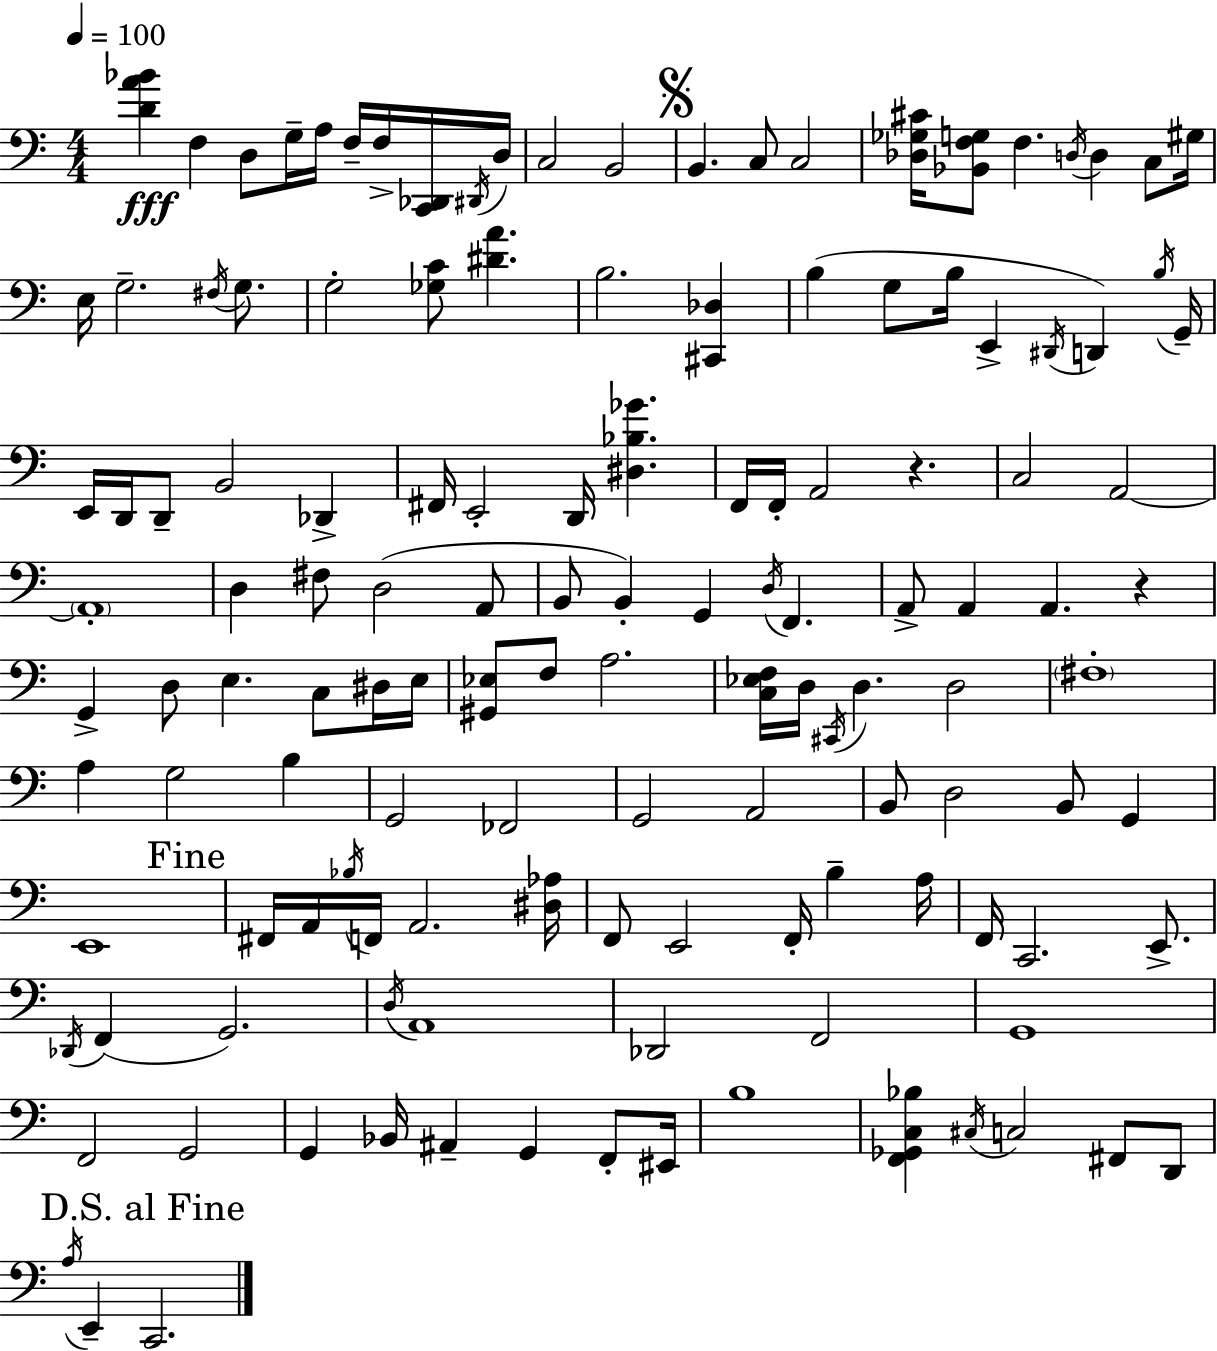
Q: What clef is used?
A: bass